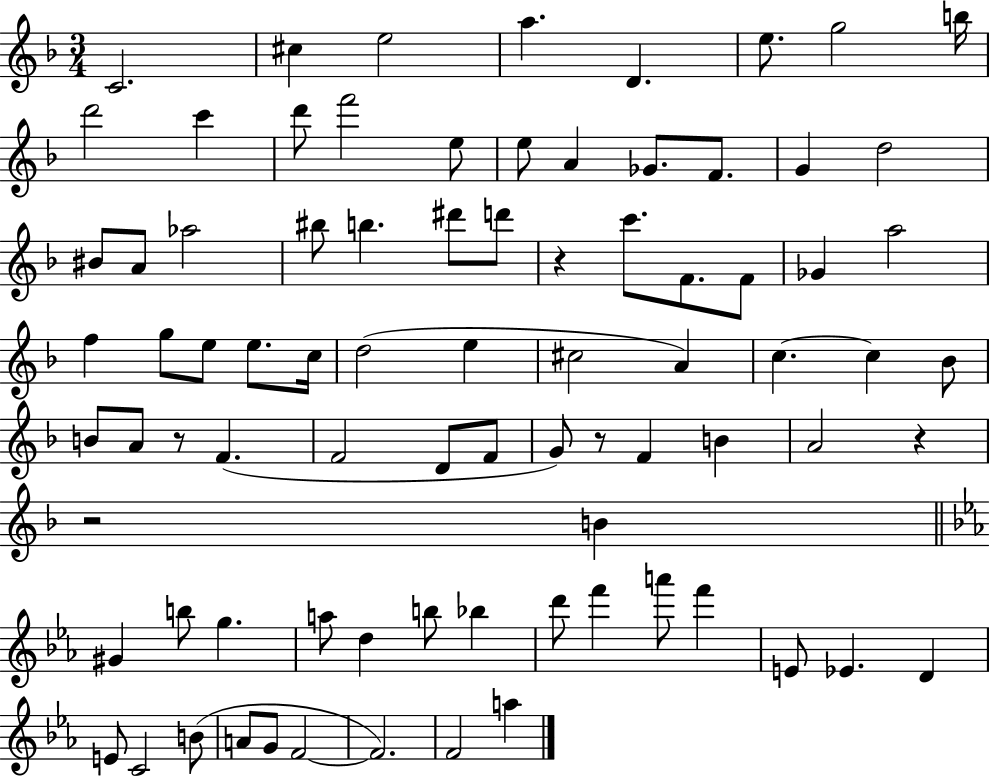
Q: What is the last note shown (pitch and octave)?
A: A5